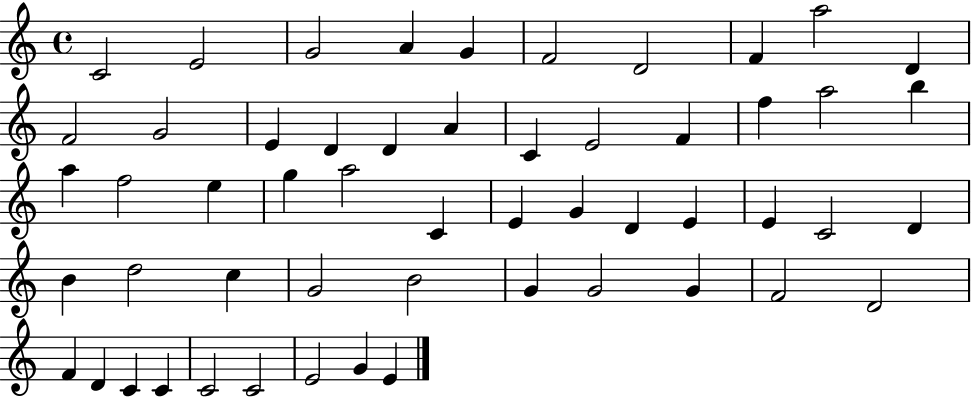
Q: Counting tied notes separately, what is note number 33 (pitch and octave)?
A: E4